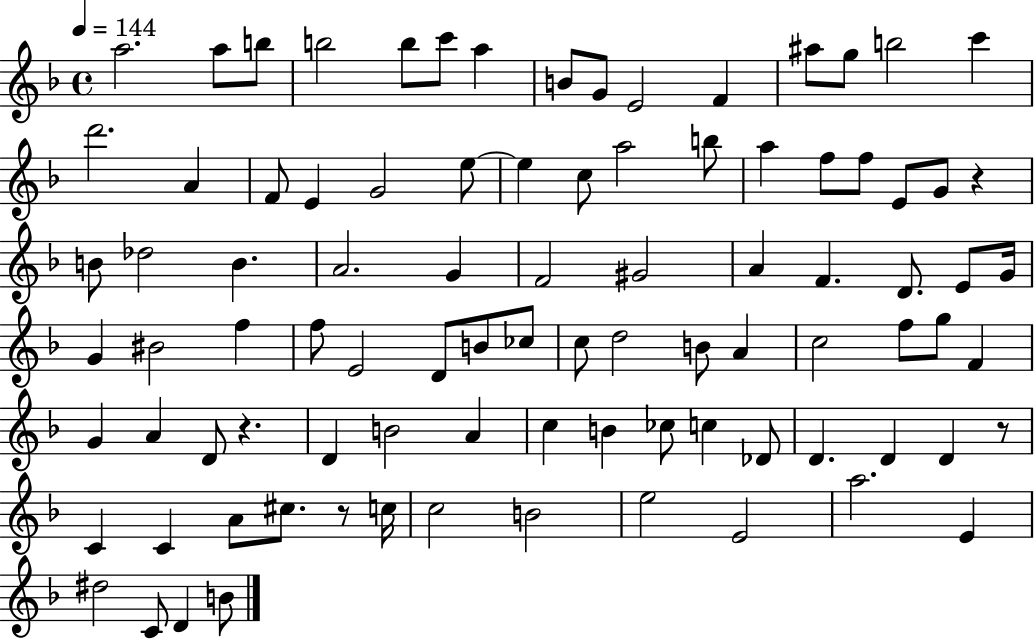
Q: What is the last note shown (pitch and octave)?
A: B4